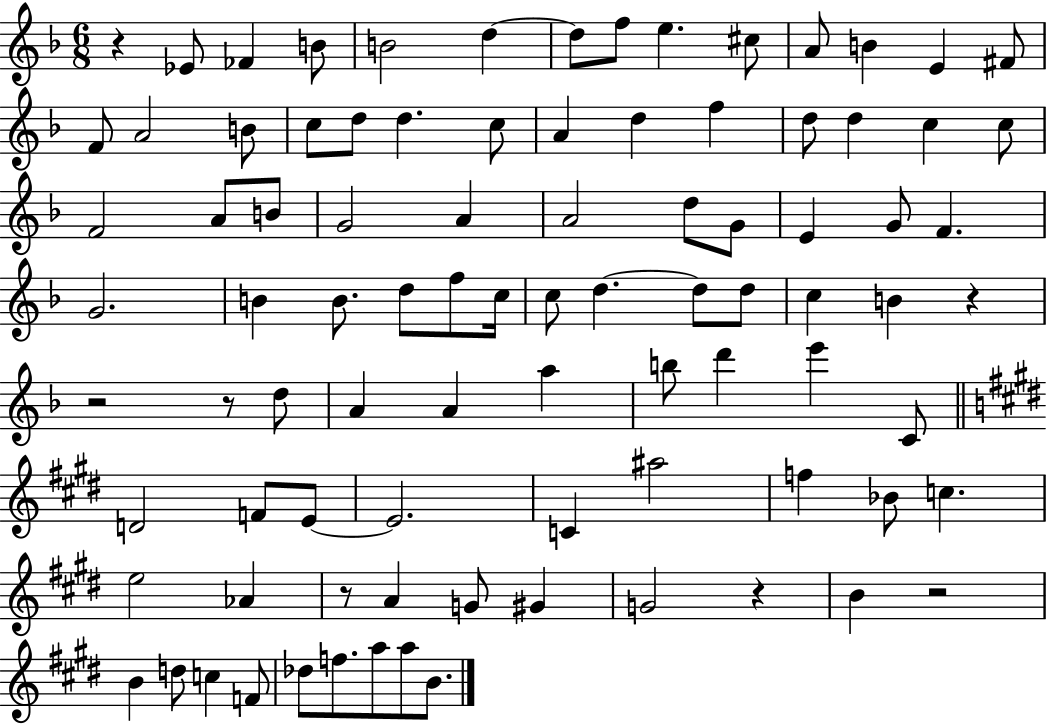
R/q Eb4/e Fb4/q B4/e B4/h D5/q D5/e F5/e E5/q. C#5/e A4/e B4/q E4/q F#4/e F4/e A4/h B4/e C5/e D5/e D5/q. C5/e A4/q D5/q F5/q D5/e D5/q C5/q C5/e F4/h A4/e B4/e G4/h A4/q A4/h D5/e G4/e E4/q G4/e F4/q. G4/h. B4/q B4/e. D5/e F5/e C5/s C5/e D5/q. D5/e D5/e C5/q B4/q R/q R/h R/e D5/e A4/q A4/q A5/q B5/e D6/q E6/q C4/e D4/h F4/e E4/e E4/h. C4/q A#5/h F5/q Bb4/e C5/q. E5/h Ab4/q R/e A4/q G4/e G#4/q G4/h R/q B4/q R/h B4/q D5/e C5/q F4/e Db5/e F5/e. A5/e A5/e B4/e.